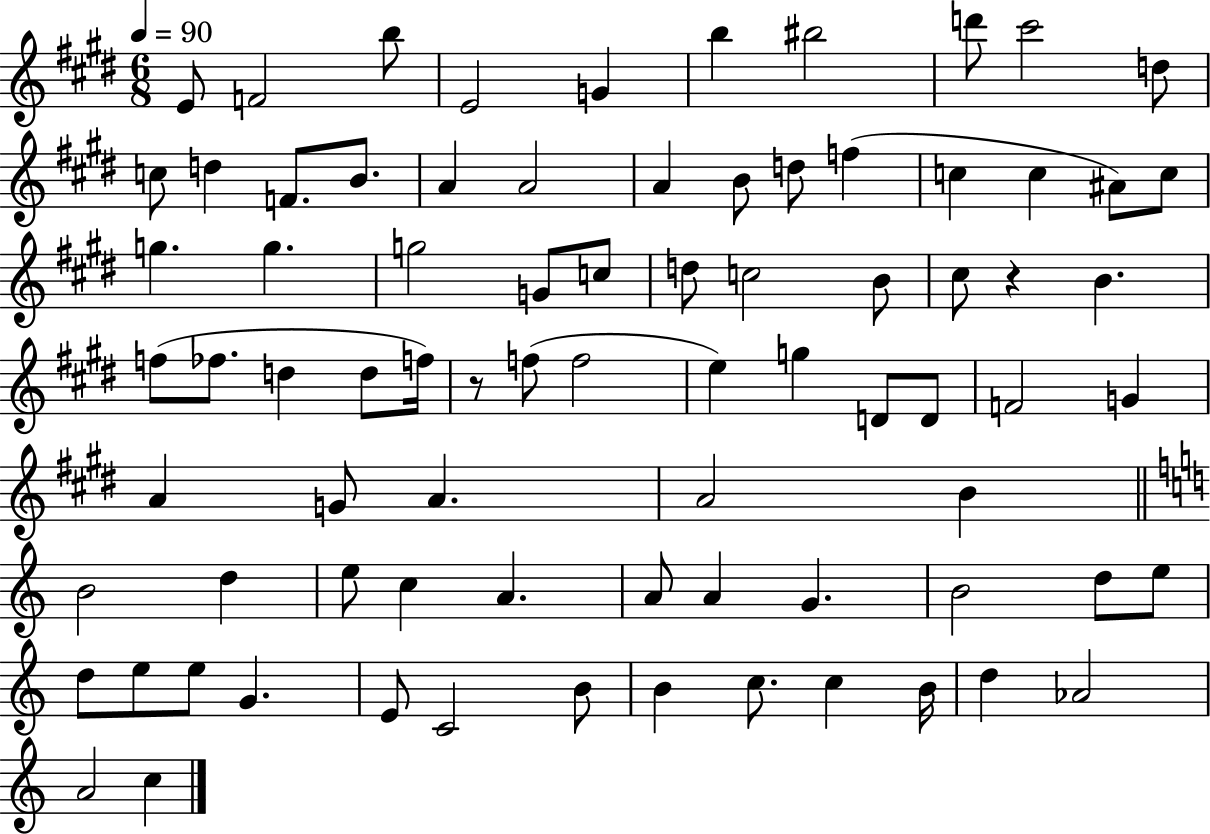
{
  \clef treble
  \numericTimeSignature
  \time 6/8
  \key e \major
  \tempo 4 = 90
  e'8 f'2 b''8 | e'2 g'4 | b''4 bis''2 | d'''8 cis'''2 d''8 | \break c''8 d''4 f'8. b'8. | a'4 a'2 | a'4 b'8 d''8 f''4( | c''4 c''4 ais'8) c''8 | \break g''4. g''4. | g''2 g'8 c''8 | d''8 c''2 b'8 | cis''8 r4 b'4. | \break f''8( fes''8. d''4 d''8 f''16) | r8 f''8( f''2 | e''4) g''4 d'8 d'8 | f'2 g'4 | \break a'4 g'8 a'4. | a'2 b'4 | \bar "||" \break \key c \major b'2 d''4 | e''8 c''4 a'4. | a'8 a'4 g'4. | b'2 d''8 e''8 | \break d''8 e''8 e''8 g'4. | e'8 c'2 b'8 | b'4 c''8. c''4 b'16 | d''4 aes'2 | \break a'2 c''4 | \bar "|."
}